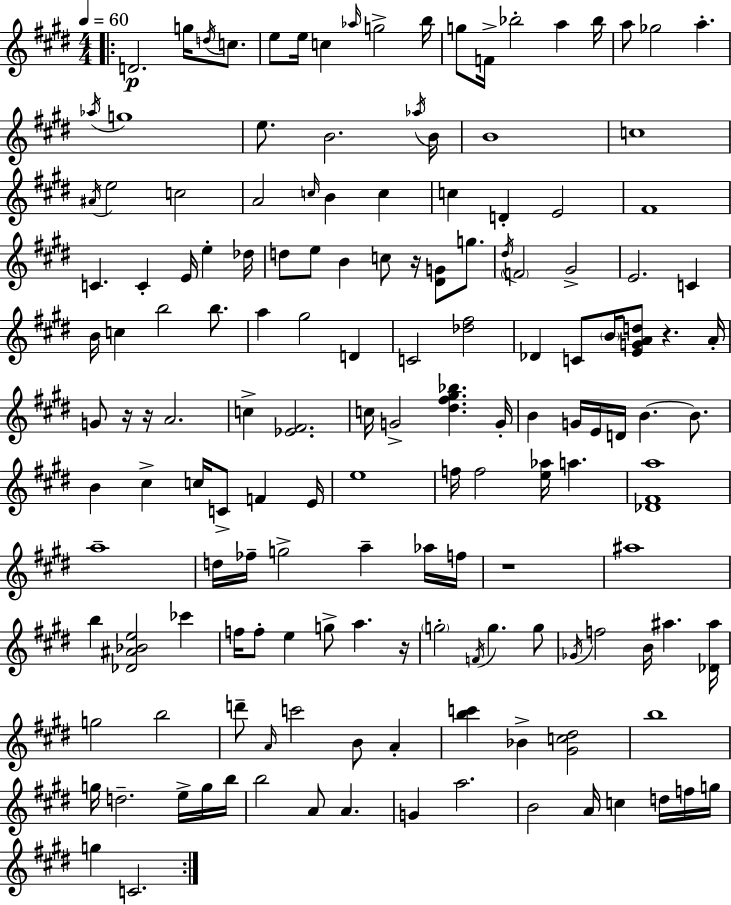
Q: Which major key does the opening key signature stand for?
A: E major